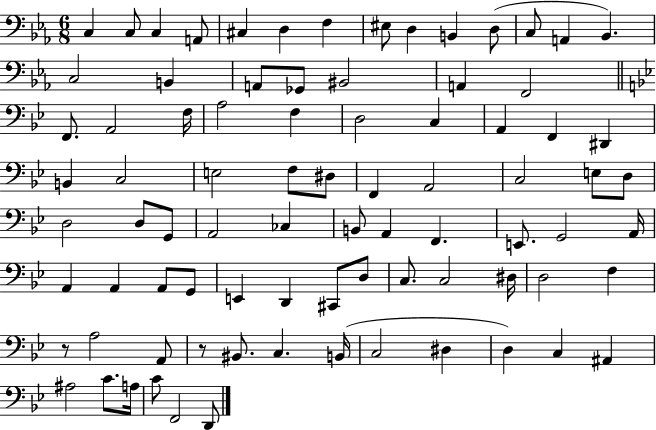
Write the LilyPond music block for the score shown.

{
  \clef bass
  \numericTimeSignature
  \time 6/8
  \key ees \major
  c4 c8 c4 a,8 | cis4 d4 f4 | eis8 d4 b,4 d8( | c8 a,4 bes,4.) | \break c2 b,4 | a,8 ges,8 bis,2 | a,4 f,2 | \bar "||" \break \key g \minor f,8. a,2 f16 | a2 f4 | d2 c4 | a,4 f,4 dis,4 | \break b,4 c2 | e2 f8 dis8 | f,4 a,2 | c2 e8 d8 | \break d2 d8 g,8 | a,2 ces4 | b,8 a,4 f,4. | e,8. g,2 a,16 | \break a,4 a,4 a,8 g,8 | e,4 d,4 cis,8 d8 | c8. c2 dis16 | d2 f4 | \break r8 a2 a,8 | r8 bis,8. c4. b,16( | c2 dis4 | d4) c4 ais,4 | \break ais2 c'8. a16 | c'8 f,2 d,8 | \bar "|."
}